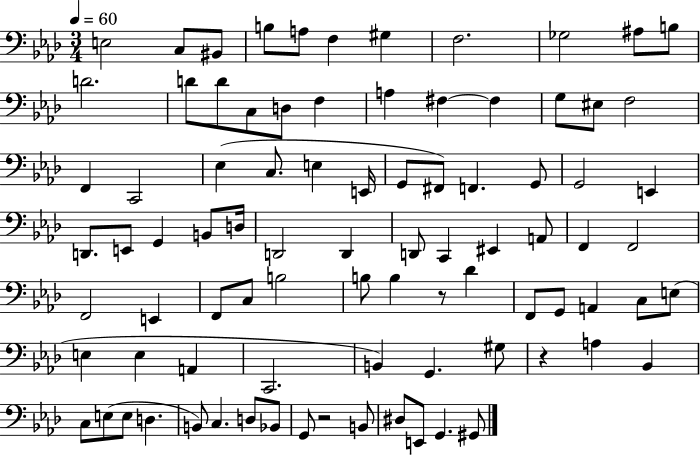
E3/h C3/e B#2/e B3/e A3/e F3/q G#3/q F3/h. Gb3/h A#3/e B3/e D4/h. D4/e D4/e C3/e D3/e F3/q A3/q F#3/q F#3/q G3/e E#3/e F3/h F2/q C2/h Eb3/q C3/e. E3/q E2/s G2/e F#2/e F2/q. G2/e G2/h E2/q D2/e. E2/e G2/q B2/e D3/s D2/h D2/q D2/e C2/q E#2/q A2/e F2/q F2/h F2/h E2/q F2/e C3/e B3/h B3/e B3/q R/e Db4/q F2/e G2/e A2/q C3/e E3/e E3/q E3/q A2/q C2/h. B2/q G2/q. G#3/e R/q A3/q Bb2/q C3/e E3/e E3/e D3/q. B2/e C3/q. D3/e Bb2/e G2/e R/h B2/e D#3/e E2/e G2/q. G#2/e